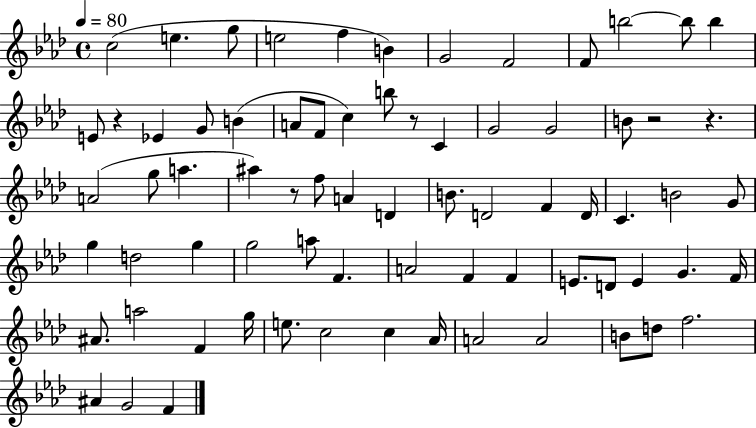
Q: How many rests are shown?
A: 5